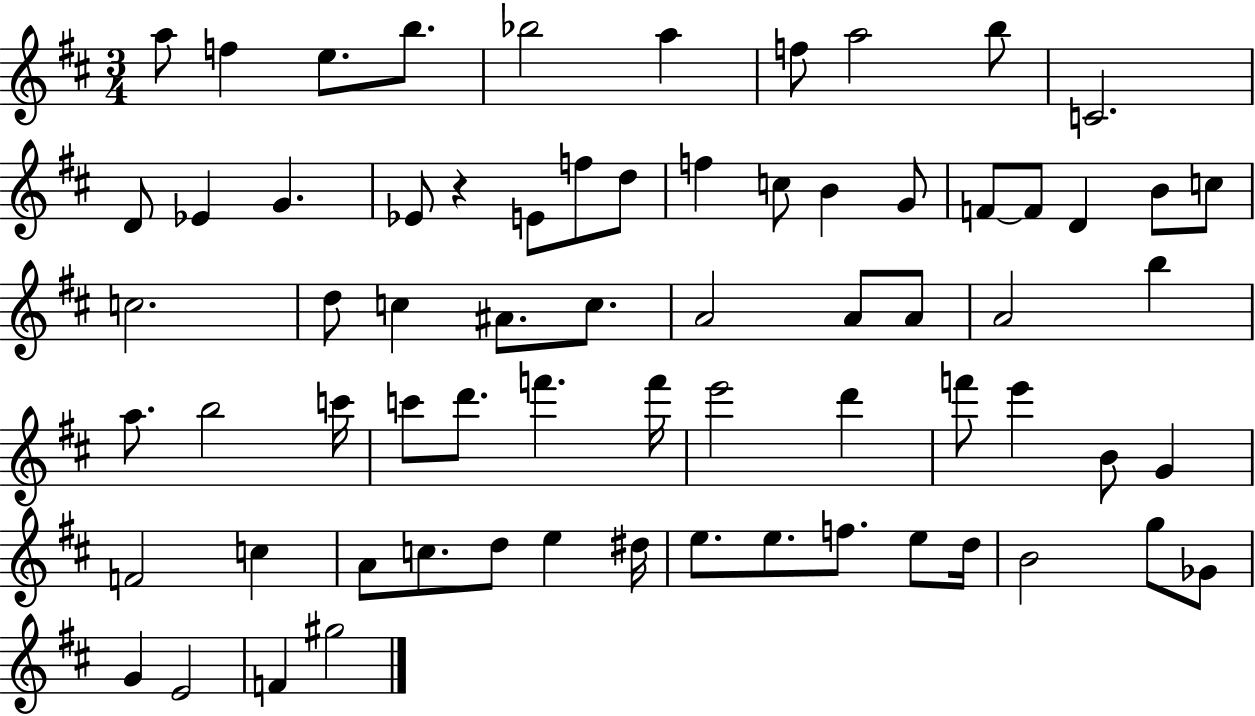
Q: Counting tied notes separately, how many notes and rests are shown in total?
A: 69